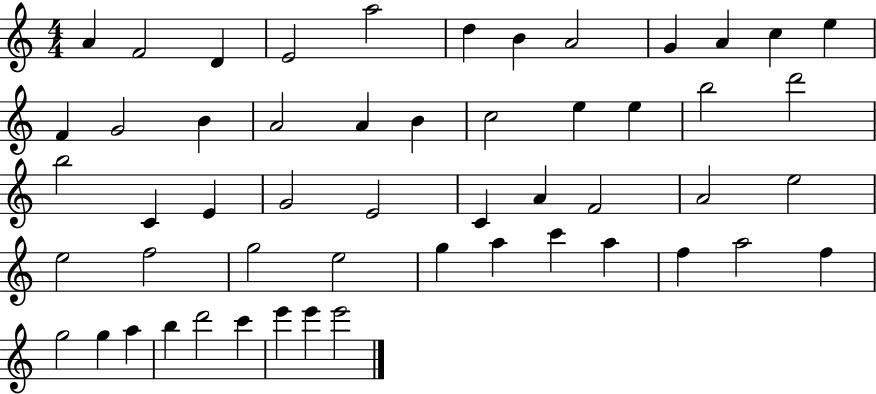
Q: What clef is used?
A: treble